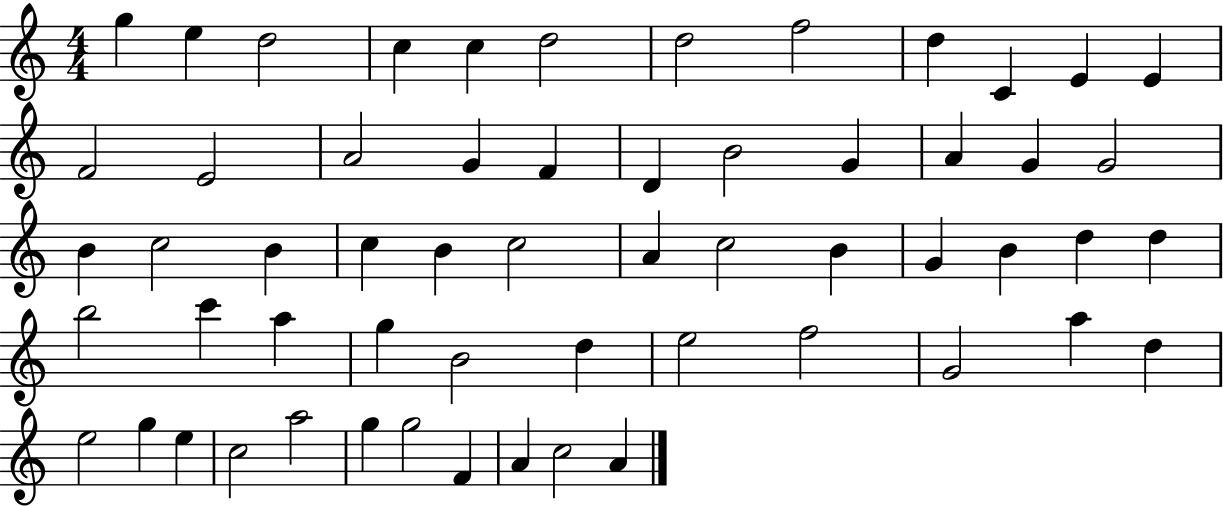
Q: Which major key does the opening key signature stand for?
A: C major